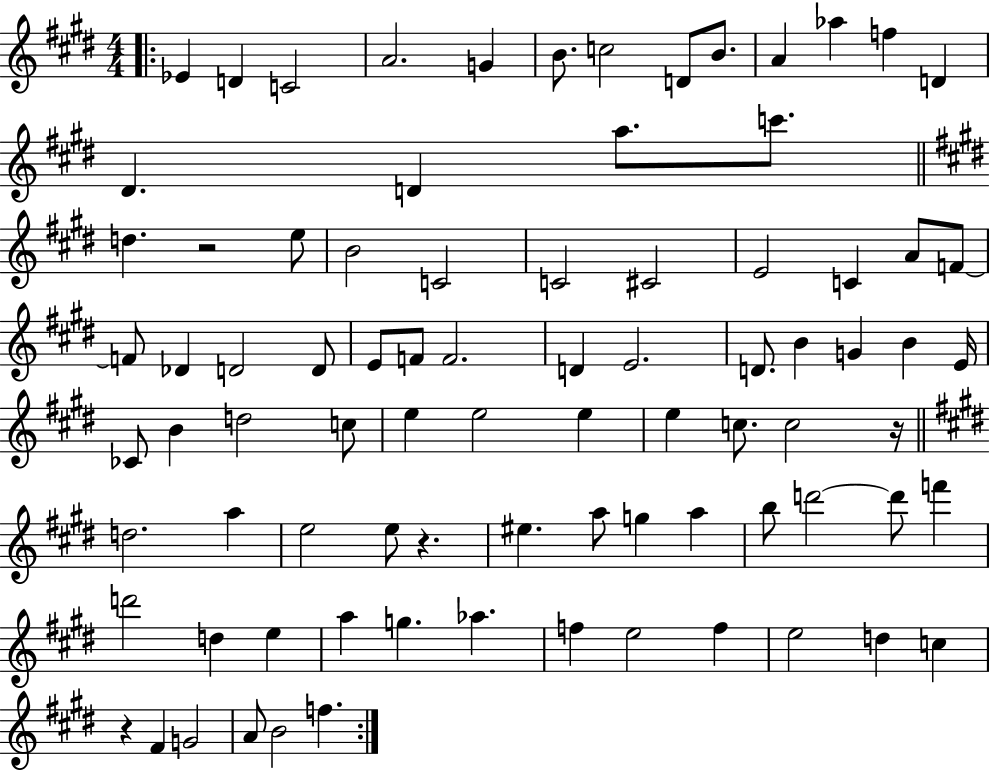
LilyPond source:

{
  \clef treble
  \numericTimeSignature
  \time 4/4
  \key e \major
  \repeat volta 2 { \bar ".|:" ees'4 d'4 c'2 | a'2. g'4 | b'8. c''2 d'8 b'8. | a'4 aes''4 f''4 d'4 | \break dis'4. d'4 a''8. c'''8. | \bar "||" \break \key e \major d''4. r2 e''8 | b'2 c'2 | c'2 cis'2 | e'2 c'4 a'8 f'8~ | \break f'8 des'4 d'2 d'8 | e'8 f'8 f'2. | d'4 e'2. | d'8. b'4 g'4 b'4 e'16 | \break ces'8 b'4 d''2 c''8 | e''4 e''2 e''4 | e''4 c''8. c''2 r16 | \bar "||" \break \key e \major d''2. a''4 | e''2 e''8 r4. | eis''4. a''8 g''4 a''4 | b''8 d'''2~ d'''8 f'''4 | \break d'''2 d''4 e''4 | a''4 g''4. aes''4. | f''4 e''2 f''4 | e''2 d''4 c''4 | \break r4 fis'4 g'2 | a'8 b'2 f''4. | }
}